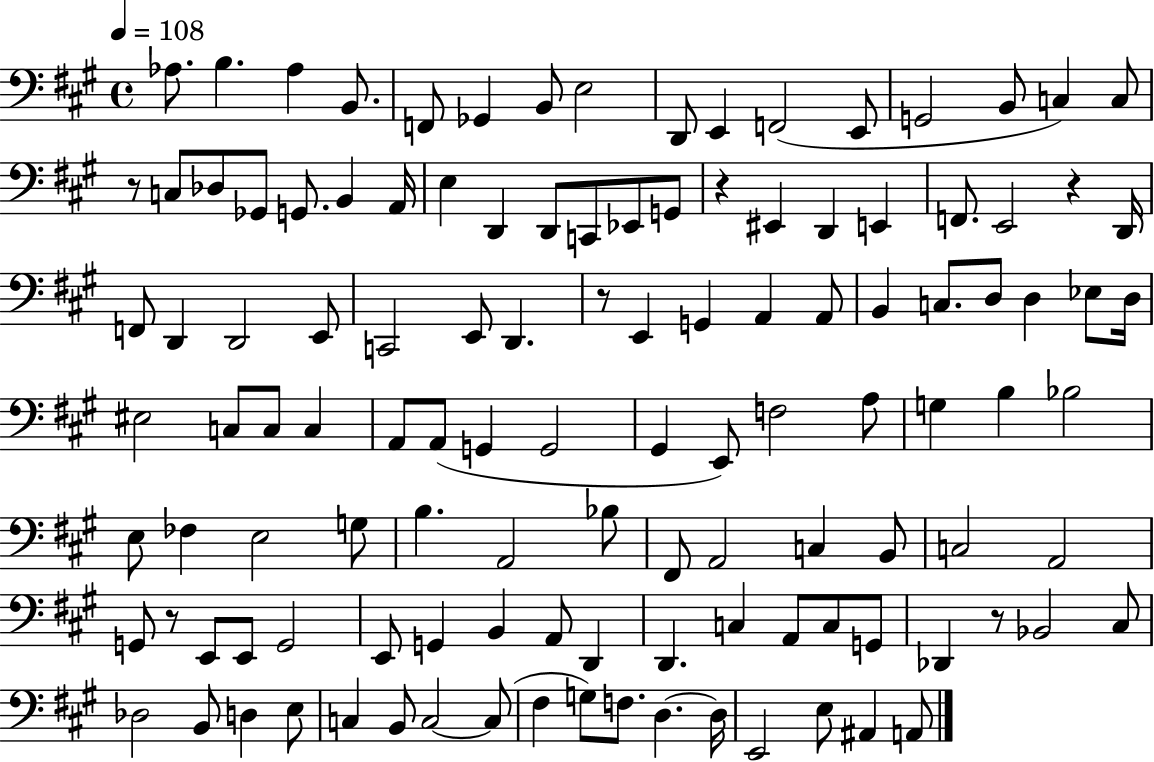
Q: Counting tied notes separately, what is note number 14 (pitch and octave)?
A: B2